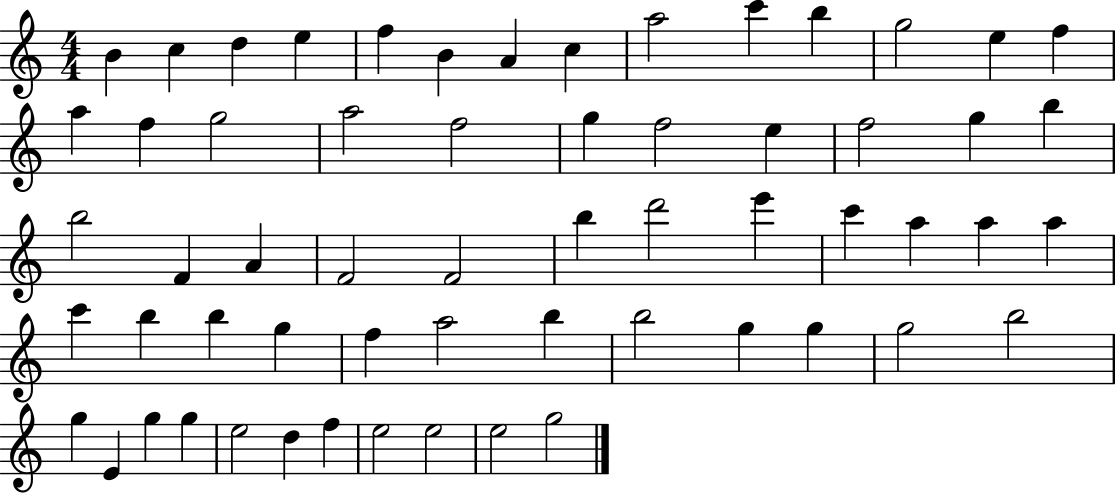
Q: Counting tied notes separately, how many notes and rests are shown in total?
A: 60